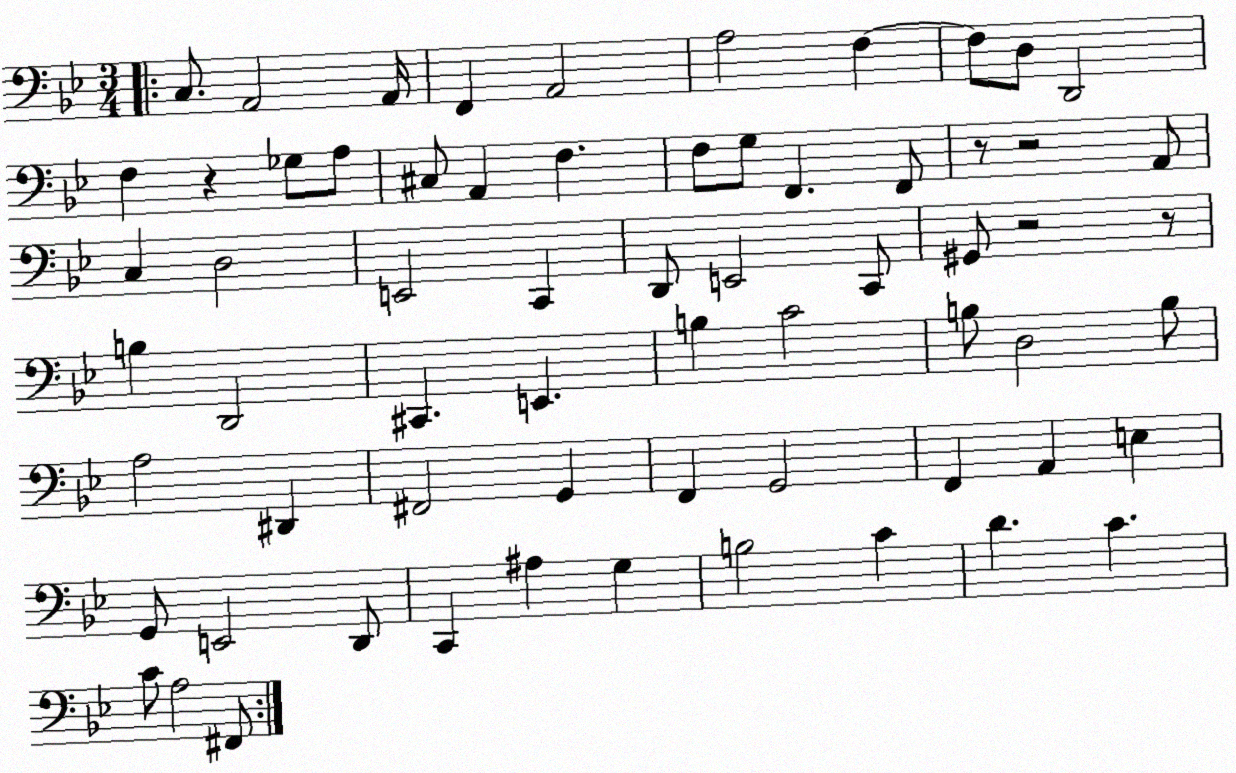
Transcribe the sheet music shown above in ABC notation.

X:1
T:
M:3/4
L:1/8
K:Bb clef=bass
|: C,3/2 A,,4 A,,/2 | F,,2 A,,4 | A,4 F,2- | F, D, D,,4 |
F,2 z2 _G, A, | ^C, A,,2 F,3 | F, G, F,,3 F,, | z z4 A,, |
C,2 D,4 | =E,,4 C,,2 | D,, =E,,4 C,, | ^G,, z4 z |
=B,2 D,,4 | ^C,,3 =E,,3 | =B,2 C4 | =B, D,4 =B, |
A,4 ^D,,2 | ^F,,4 G,,2 | F,,2 G,,4 | F,,2 A,,2 =E,2 |
G,, =E,,4 D,, | C,,2 ^A,2 G,2 | =B,4 C2 | D3 C3 |
C A,4 ^F,, :|